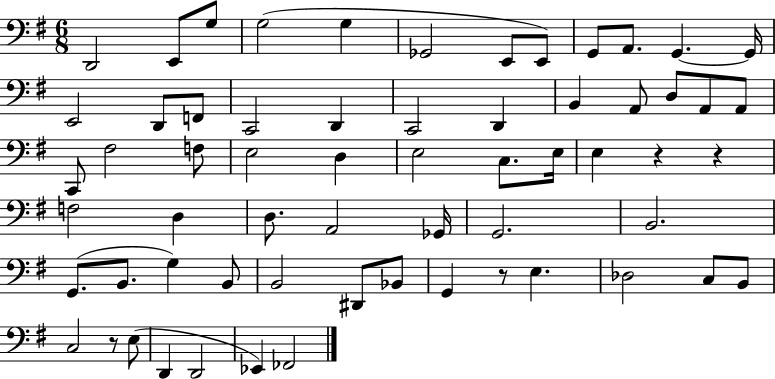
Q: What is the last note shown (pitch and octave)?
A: Fb2